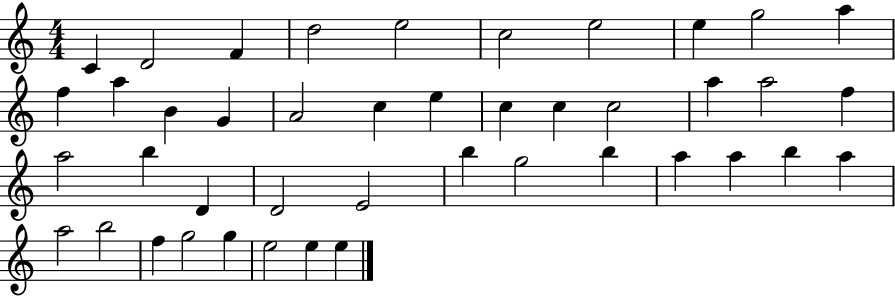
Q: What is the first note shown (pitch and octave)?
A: C4